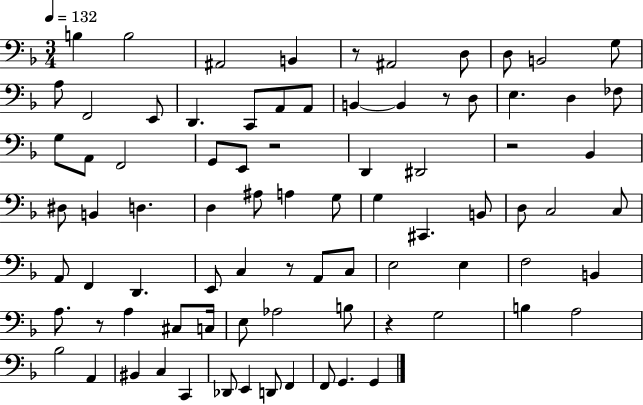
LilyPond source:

{
  \clef bass
  \numericTimeSignature
  \time 3/4
  \key f \major
  \tempo 4 = 132
  b4 b2 | ais,2 b,4 | r8 ais,2 d8 | d8 b,2 g8 | \break a8 f,2 e,8 | d,4. c,8 a,8 a,8 | b,4~ b,4 r8 d8 | e4. d4 fes8 | \break g8 a,8 f,2 | g,8 e,8 r2 | d,4 dis,2 | r2 bes,4 | \break dis8 b,4 d4. | d4 ais8 a4 g8 | g4 cis,4. b,8 | d8 c2 c8 | \break a,8 f,4 d,4. | e,8 c4 r8 a,8 c8 | e2 e4 | f2 b,4 | \break a8. r8 a4 cis8 c16 | e8 aes2 b8 | r4 g2 | b4 a2 | \break bes2 a,4 | bis,4 c4 c,4 | des,8 e,4 d,8 f,4 | f,8 g,4. g,4 | \break \bar "|."
}